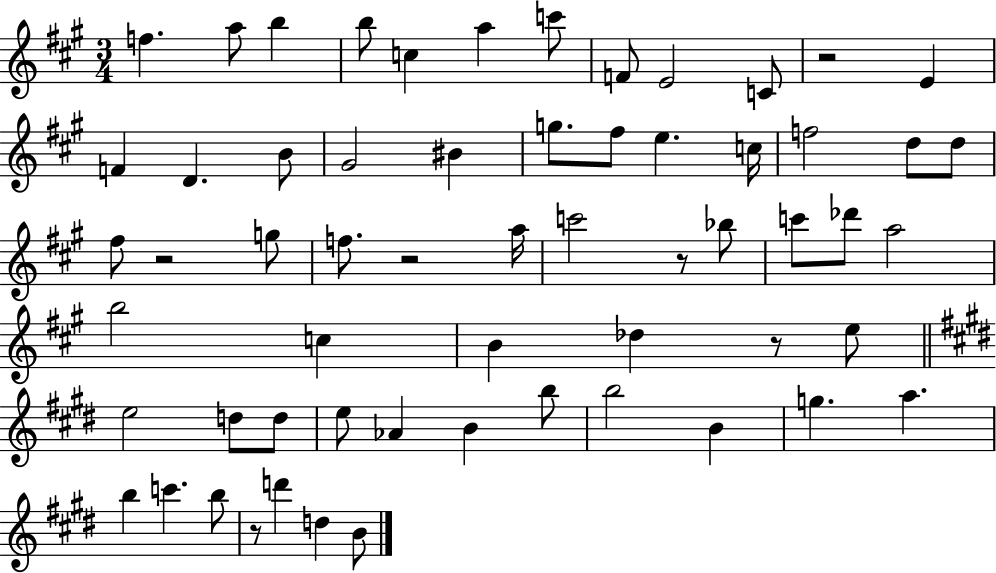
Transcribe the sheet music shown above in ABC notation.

X:1
T:
M:3/4
L:1/8
K:A
=f3 a b2 | b =c2 a2 =c' | =F E4 =C | z4 E2 |
=F2 D3 B | G4 ^B2 | =g3/2 f e3 =c/2 | =f4 d d |
f z4 =g | =f3/2 z4 a/2 | =c'4 z _b | =c' _d' a4 |
b4 =c2 | B2 _d2 z e ||
K:E
e4 =d =d | e _A2 B2 b | b4 B2 | =g3 a3 |
b2 =c'3 b | z =d'2 =d2 B |]